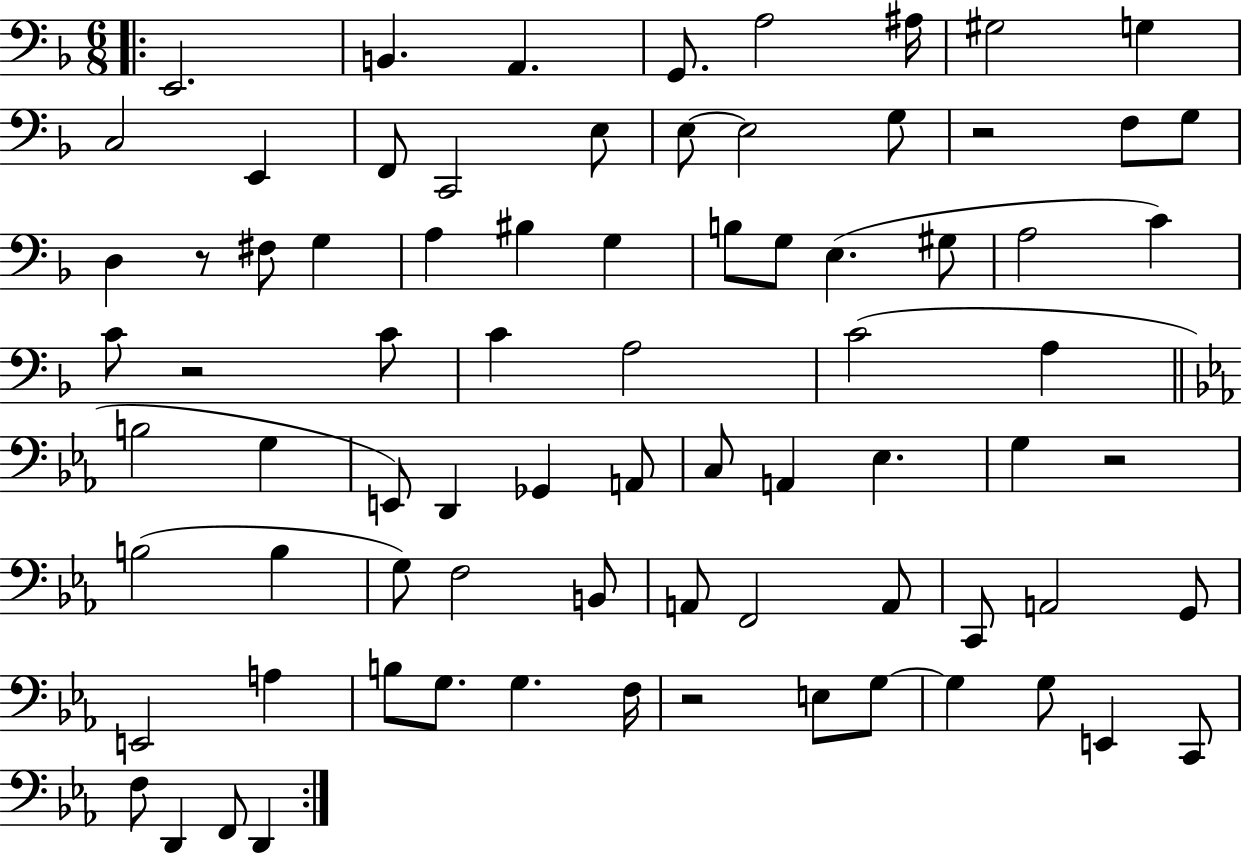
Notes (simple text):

E2/h. B2/q. A2/q. G2/e. A3/h A#3/s G#3/h G3/q C3/h E2/q F2/e C2/h E3/e E3/e E3/h G3/e R/h F3/e G3/e D3/q R/e F#3/e G3/q A3/q B#3/q G3/q B3/e G3/e E3/q. G#3/e A3/h C4/q C4/e R/h C4/e C4/q A3/h C4/h A3/q B3/h G3/q E2/e D2/q Gb2/q A2/e C3/e A2/q Eb3/q. G3/q R/h B3/h B3/q G3/e F3/h B2/e A2/e F2/h A2/e C2/e A2/h G2/e E2/h A3/q B3/e G3/e. G3/q. F3/s R/h E3/e G3/e G3/q G3/e E2/q C2/e F3/e D2/q F2/e D2/q